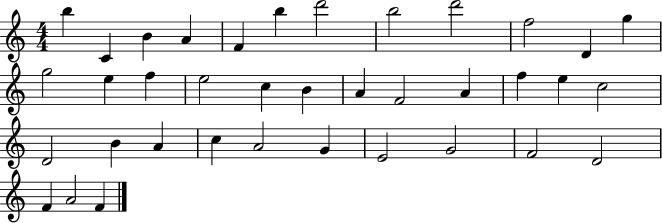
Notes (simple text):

B5/q C4/q B4/q A4/q F4/q B5/q D6/h B5/h D6/h F5/h D4/q G5/q G5/h E5/q F5/q E5/h C5/q B4/q A4/q F4/h A4/q F5/q E5/q C5/h D4/h B4/q A4/q C5/q A4/h G4/q E4/h G4/h F4/h D4/h F4/q A4/h F4/q